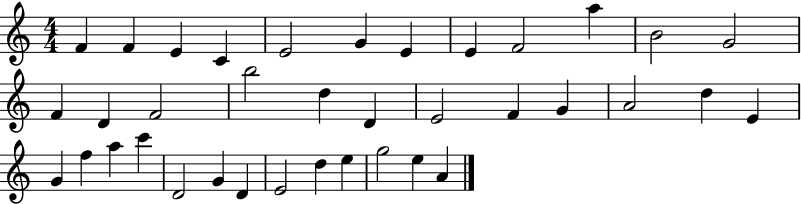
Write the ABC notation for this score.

X:1
T:
M:4/4
L:1/8
K:C
F2 F2 E2 C2 | E4 G2 E2 | E2 F4 a2 | B4 G4 |
F2 D2 F4 | b4 d2 D2 | E4 F2 G2 | A4 d2 E2 |
G2 f2 a2 c'2 | D4 G2 D2 | E4 d2 e2 | g4 e2 A2 |]